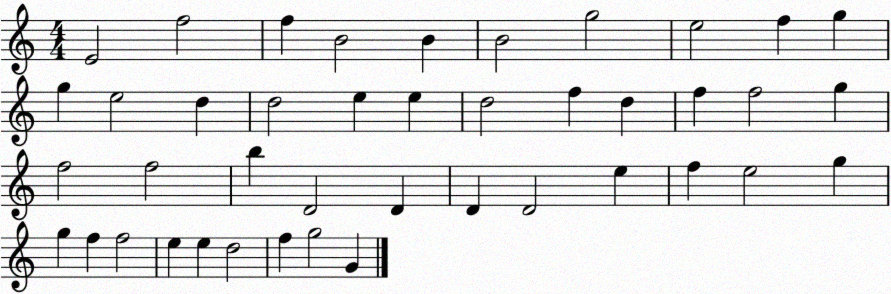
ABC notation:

X:1
T:
M:4/4
L:1/8
K:C
E4 f4 | f2 B4 B2 | B4 g4 | e4 f2 g2 |
g2 e4 d2 | d4 e2 e2 | d4 f2 d2 | f2 f4 g2 |
f4 f4 | b2 D4 D2 | D2 D4 e2 | f2 e4 g2 |
g2 f2 f4 | e2 e2 d4 | f2 g4 G2 |]